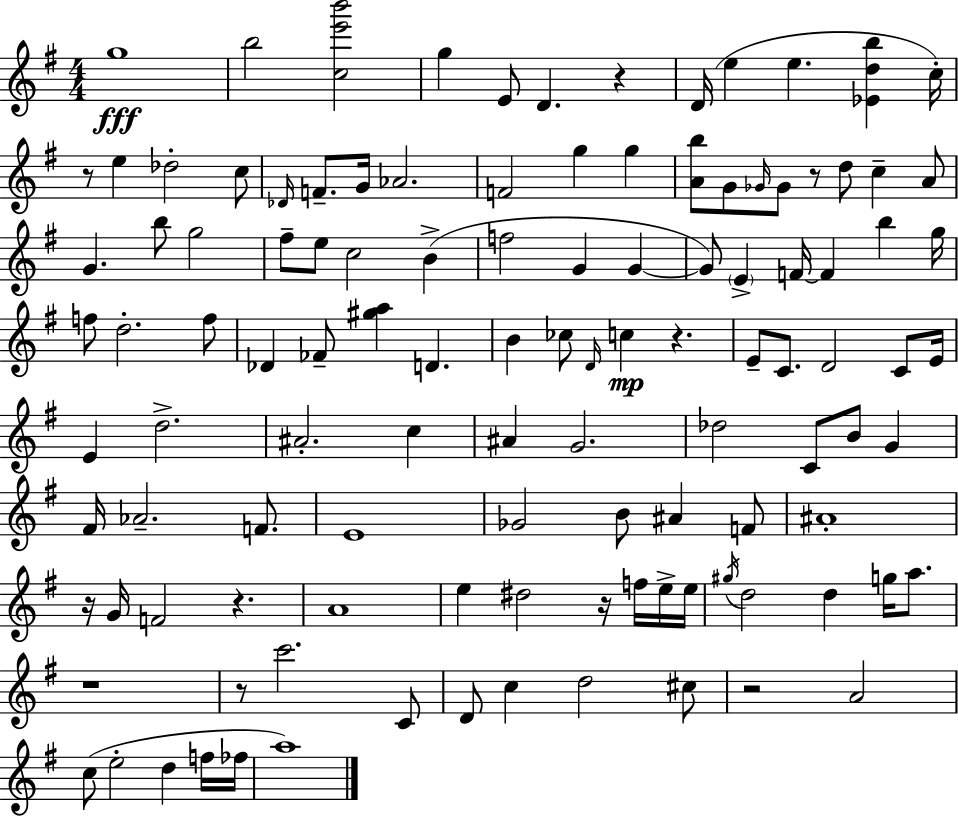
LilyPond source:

{
  \clef treble
  \numericTimeSignature
  \time 4/4
  \key g \major
  g''1\fff | b''2 <c'' e''' b'''>2 | g''4 e'8 d'4. r4 | d'16( e''4 e''4. <ees' d'' b''>4 c''16-.) | \break r8 e''4 des''2-. c''8 | \grace { des'16 } f'8.-- g'16 aes'2. | f'2 g''4 g''4 | <a' b''>8 g'8 \grace { ges'16 } ges'8 r8 d''8 c''4-- a'8 | \break g'4. b''8 g''2 | fis''8-- e''8 c''2 b'4->( | f''2 g'4 g'4~ | g'8) \parenthesize e'4-> f'16~ f'4 b''4 g''16 | \break f''8 d''2.-. f''8 | des'4 fes'8-- <gis'' a''>4 d'4. | b'4 ces''8 \grace { d'16 } c''4\mp r4. | e'8-- c'8. d'2 c'8 e'16 | \break e'4 d''2.-> | ais'2.-. c''4 | ais'4 g'2. | des''2 c'8 b'8 g'4 | \break fis'16 aes'2.-- f'8. | e'1 | ges'2 b'8 ais'4 f'8 | ais'1-. | \break r16 g'16 f'2 r4. | a'1 | e''4 dis''2 r16 f''16 e''16-> e''16 | \acciaccatura { gis''16 } d''2 d''4 g''16 a''8. | \break r1 | r8 c'''2. c'8 | d'8 c''4 d''2 cis''8 | r2 a'2 | \break c''8( e''2-. d''4 f''16 fes''16 | a''1) | \bar "|."
}